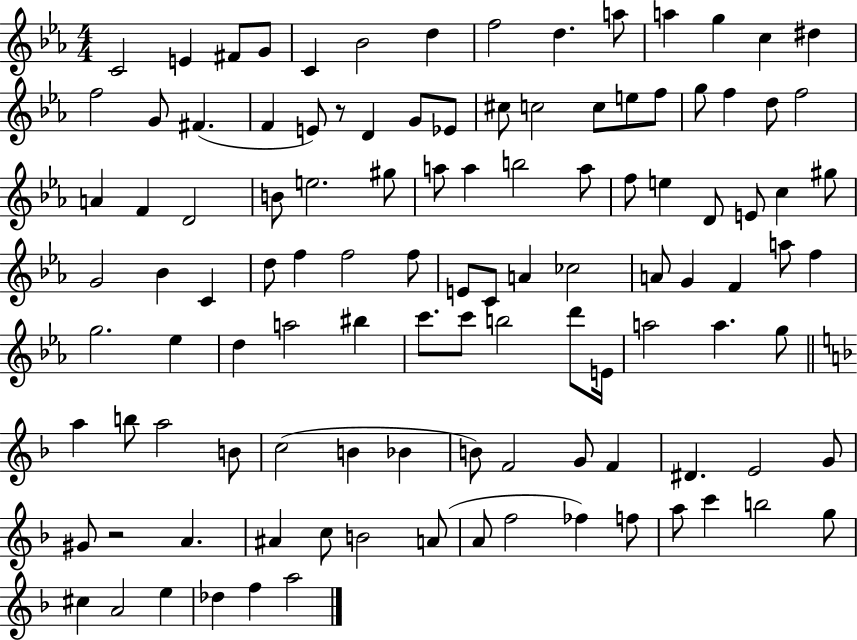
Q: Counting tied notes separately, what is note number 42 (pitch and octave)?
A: F5